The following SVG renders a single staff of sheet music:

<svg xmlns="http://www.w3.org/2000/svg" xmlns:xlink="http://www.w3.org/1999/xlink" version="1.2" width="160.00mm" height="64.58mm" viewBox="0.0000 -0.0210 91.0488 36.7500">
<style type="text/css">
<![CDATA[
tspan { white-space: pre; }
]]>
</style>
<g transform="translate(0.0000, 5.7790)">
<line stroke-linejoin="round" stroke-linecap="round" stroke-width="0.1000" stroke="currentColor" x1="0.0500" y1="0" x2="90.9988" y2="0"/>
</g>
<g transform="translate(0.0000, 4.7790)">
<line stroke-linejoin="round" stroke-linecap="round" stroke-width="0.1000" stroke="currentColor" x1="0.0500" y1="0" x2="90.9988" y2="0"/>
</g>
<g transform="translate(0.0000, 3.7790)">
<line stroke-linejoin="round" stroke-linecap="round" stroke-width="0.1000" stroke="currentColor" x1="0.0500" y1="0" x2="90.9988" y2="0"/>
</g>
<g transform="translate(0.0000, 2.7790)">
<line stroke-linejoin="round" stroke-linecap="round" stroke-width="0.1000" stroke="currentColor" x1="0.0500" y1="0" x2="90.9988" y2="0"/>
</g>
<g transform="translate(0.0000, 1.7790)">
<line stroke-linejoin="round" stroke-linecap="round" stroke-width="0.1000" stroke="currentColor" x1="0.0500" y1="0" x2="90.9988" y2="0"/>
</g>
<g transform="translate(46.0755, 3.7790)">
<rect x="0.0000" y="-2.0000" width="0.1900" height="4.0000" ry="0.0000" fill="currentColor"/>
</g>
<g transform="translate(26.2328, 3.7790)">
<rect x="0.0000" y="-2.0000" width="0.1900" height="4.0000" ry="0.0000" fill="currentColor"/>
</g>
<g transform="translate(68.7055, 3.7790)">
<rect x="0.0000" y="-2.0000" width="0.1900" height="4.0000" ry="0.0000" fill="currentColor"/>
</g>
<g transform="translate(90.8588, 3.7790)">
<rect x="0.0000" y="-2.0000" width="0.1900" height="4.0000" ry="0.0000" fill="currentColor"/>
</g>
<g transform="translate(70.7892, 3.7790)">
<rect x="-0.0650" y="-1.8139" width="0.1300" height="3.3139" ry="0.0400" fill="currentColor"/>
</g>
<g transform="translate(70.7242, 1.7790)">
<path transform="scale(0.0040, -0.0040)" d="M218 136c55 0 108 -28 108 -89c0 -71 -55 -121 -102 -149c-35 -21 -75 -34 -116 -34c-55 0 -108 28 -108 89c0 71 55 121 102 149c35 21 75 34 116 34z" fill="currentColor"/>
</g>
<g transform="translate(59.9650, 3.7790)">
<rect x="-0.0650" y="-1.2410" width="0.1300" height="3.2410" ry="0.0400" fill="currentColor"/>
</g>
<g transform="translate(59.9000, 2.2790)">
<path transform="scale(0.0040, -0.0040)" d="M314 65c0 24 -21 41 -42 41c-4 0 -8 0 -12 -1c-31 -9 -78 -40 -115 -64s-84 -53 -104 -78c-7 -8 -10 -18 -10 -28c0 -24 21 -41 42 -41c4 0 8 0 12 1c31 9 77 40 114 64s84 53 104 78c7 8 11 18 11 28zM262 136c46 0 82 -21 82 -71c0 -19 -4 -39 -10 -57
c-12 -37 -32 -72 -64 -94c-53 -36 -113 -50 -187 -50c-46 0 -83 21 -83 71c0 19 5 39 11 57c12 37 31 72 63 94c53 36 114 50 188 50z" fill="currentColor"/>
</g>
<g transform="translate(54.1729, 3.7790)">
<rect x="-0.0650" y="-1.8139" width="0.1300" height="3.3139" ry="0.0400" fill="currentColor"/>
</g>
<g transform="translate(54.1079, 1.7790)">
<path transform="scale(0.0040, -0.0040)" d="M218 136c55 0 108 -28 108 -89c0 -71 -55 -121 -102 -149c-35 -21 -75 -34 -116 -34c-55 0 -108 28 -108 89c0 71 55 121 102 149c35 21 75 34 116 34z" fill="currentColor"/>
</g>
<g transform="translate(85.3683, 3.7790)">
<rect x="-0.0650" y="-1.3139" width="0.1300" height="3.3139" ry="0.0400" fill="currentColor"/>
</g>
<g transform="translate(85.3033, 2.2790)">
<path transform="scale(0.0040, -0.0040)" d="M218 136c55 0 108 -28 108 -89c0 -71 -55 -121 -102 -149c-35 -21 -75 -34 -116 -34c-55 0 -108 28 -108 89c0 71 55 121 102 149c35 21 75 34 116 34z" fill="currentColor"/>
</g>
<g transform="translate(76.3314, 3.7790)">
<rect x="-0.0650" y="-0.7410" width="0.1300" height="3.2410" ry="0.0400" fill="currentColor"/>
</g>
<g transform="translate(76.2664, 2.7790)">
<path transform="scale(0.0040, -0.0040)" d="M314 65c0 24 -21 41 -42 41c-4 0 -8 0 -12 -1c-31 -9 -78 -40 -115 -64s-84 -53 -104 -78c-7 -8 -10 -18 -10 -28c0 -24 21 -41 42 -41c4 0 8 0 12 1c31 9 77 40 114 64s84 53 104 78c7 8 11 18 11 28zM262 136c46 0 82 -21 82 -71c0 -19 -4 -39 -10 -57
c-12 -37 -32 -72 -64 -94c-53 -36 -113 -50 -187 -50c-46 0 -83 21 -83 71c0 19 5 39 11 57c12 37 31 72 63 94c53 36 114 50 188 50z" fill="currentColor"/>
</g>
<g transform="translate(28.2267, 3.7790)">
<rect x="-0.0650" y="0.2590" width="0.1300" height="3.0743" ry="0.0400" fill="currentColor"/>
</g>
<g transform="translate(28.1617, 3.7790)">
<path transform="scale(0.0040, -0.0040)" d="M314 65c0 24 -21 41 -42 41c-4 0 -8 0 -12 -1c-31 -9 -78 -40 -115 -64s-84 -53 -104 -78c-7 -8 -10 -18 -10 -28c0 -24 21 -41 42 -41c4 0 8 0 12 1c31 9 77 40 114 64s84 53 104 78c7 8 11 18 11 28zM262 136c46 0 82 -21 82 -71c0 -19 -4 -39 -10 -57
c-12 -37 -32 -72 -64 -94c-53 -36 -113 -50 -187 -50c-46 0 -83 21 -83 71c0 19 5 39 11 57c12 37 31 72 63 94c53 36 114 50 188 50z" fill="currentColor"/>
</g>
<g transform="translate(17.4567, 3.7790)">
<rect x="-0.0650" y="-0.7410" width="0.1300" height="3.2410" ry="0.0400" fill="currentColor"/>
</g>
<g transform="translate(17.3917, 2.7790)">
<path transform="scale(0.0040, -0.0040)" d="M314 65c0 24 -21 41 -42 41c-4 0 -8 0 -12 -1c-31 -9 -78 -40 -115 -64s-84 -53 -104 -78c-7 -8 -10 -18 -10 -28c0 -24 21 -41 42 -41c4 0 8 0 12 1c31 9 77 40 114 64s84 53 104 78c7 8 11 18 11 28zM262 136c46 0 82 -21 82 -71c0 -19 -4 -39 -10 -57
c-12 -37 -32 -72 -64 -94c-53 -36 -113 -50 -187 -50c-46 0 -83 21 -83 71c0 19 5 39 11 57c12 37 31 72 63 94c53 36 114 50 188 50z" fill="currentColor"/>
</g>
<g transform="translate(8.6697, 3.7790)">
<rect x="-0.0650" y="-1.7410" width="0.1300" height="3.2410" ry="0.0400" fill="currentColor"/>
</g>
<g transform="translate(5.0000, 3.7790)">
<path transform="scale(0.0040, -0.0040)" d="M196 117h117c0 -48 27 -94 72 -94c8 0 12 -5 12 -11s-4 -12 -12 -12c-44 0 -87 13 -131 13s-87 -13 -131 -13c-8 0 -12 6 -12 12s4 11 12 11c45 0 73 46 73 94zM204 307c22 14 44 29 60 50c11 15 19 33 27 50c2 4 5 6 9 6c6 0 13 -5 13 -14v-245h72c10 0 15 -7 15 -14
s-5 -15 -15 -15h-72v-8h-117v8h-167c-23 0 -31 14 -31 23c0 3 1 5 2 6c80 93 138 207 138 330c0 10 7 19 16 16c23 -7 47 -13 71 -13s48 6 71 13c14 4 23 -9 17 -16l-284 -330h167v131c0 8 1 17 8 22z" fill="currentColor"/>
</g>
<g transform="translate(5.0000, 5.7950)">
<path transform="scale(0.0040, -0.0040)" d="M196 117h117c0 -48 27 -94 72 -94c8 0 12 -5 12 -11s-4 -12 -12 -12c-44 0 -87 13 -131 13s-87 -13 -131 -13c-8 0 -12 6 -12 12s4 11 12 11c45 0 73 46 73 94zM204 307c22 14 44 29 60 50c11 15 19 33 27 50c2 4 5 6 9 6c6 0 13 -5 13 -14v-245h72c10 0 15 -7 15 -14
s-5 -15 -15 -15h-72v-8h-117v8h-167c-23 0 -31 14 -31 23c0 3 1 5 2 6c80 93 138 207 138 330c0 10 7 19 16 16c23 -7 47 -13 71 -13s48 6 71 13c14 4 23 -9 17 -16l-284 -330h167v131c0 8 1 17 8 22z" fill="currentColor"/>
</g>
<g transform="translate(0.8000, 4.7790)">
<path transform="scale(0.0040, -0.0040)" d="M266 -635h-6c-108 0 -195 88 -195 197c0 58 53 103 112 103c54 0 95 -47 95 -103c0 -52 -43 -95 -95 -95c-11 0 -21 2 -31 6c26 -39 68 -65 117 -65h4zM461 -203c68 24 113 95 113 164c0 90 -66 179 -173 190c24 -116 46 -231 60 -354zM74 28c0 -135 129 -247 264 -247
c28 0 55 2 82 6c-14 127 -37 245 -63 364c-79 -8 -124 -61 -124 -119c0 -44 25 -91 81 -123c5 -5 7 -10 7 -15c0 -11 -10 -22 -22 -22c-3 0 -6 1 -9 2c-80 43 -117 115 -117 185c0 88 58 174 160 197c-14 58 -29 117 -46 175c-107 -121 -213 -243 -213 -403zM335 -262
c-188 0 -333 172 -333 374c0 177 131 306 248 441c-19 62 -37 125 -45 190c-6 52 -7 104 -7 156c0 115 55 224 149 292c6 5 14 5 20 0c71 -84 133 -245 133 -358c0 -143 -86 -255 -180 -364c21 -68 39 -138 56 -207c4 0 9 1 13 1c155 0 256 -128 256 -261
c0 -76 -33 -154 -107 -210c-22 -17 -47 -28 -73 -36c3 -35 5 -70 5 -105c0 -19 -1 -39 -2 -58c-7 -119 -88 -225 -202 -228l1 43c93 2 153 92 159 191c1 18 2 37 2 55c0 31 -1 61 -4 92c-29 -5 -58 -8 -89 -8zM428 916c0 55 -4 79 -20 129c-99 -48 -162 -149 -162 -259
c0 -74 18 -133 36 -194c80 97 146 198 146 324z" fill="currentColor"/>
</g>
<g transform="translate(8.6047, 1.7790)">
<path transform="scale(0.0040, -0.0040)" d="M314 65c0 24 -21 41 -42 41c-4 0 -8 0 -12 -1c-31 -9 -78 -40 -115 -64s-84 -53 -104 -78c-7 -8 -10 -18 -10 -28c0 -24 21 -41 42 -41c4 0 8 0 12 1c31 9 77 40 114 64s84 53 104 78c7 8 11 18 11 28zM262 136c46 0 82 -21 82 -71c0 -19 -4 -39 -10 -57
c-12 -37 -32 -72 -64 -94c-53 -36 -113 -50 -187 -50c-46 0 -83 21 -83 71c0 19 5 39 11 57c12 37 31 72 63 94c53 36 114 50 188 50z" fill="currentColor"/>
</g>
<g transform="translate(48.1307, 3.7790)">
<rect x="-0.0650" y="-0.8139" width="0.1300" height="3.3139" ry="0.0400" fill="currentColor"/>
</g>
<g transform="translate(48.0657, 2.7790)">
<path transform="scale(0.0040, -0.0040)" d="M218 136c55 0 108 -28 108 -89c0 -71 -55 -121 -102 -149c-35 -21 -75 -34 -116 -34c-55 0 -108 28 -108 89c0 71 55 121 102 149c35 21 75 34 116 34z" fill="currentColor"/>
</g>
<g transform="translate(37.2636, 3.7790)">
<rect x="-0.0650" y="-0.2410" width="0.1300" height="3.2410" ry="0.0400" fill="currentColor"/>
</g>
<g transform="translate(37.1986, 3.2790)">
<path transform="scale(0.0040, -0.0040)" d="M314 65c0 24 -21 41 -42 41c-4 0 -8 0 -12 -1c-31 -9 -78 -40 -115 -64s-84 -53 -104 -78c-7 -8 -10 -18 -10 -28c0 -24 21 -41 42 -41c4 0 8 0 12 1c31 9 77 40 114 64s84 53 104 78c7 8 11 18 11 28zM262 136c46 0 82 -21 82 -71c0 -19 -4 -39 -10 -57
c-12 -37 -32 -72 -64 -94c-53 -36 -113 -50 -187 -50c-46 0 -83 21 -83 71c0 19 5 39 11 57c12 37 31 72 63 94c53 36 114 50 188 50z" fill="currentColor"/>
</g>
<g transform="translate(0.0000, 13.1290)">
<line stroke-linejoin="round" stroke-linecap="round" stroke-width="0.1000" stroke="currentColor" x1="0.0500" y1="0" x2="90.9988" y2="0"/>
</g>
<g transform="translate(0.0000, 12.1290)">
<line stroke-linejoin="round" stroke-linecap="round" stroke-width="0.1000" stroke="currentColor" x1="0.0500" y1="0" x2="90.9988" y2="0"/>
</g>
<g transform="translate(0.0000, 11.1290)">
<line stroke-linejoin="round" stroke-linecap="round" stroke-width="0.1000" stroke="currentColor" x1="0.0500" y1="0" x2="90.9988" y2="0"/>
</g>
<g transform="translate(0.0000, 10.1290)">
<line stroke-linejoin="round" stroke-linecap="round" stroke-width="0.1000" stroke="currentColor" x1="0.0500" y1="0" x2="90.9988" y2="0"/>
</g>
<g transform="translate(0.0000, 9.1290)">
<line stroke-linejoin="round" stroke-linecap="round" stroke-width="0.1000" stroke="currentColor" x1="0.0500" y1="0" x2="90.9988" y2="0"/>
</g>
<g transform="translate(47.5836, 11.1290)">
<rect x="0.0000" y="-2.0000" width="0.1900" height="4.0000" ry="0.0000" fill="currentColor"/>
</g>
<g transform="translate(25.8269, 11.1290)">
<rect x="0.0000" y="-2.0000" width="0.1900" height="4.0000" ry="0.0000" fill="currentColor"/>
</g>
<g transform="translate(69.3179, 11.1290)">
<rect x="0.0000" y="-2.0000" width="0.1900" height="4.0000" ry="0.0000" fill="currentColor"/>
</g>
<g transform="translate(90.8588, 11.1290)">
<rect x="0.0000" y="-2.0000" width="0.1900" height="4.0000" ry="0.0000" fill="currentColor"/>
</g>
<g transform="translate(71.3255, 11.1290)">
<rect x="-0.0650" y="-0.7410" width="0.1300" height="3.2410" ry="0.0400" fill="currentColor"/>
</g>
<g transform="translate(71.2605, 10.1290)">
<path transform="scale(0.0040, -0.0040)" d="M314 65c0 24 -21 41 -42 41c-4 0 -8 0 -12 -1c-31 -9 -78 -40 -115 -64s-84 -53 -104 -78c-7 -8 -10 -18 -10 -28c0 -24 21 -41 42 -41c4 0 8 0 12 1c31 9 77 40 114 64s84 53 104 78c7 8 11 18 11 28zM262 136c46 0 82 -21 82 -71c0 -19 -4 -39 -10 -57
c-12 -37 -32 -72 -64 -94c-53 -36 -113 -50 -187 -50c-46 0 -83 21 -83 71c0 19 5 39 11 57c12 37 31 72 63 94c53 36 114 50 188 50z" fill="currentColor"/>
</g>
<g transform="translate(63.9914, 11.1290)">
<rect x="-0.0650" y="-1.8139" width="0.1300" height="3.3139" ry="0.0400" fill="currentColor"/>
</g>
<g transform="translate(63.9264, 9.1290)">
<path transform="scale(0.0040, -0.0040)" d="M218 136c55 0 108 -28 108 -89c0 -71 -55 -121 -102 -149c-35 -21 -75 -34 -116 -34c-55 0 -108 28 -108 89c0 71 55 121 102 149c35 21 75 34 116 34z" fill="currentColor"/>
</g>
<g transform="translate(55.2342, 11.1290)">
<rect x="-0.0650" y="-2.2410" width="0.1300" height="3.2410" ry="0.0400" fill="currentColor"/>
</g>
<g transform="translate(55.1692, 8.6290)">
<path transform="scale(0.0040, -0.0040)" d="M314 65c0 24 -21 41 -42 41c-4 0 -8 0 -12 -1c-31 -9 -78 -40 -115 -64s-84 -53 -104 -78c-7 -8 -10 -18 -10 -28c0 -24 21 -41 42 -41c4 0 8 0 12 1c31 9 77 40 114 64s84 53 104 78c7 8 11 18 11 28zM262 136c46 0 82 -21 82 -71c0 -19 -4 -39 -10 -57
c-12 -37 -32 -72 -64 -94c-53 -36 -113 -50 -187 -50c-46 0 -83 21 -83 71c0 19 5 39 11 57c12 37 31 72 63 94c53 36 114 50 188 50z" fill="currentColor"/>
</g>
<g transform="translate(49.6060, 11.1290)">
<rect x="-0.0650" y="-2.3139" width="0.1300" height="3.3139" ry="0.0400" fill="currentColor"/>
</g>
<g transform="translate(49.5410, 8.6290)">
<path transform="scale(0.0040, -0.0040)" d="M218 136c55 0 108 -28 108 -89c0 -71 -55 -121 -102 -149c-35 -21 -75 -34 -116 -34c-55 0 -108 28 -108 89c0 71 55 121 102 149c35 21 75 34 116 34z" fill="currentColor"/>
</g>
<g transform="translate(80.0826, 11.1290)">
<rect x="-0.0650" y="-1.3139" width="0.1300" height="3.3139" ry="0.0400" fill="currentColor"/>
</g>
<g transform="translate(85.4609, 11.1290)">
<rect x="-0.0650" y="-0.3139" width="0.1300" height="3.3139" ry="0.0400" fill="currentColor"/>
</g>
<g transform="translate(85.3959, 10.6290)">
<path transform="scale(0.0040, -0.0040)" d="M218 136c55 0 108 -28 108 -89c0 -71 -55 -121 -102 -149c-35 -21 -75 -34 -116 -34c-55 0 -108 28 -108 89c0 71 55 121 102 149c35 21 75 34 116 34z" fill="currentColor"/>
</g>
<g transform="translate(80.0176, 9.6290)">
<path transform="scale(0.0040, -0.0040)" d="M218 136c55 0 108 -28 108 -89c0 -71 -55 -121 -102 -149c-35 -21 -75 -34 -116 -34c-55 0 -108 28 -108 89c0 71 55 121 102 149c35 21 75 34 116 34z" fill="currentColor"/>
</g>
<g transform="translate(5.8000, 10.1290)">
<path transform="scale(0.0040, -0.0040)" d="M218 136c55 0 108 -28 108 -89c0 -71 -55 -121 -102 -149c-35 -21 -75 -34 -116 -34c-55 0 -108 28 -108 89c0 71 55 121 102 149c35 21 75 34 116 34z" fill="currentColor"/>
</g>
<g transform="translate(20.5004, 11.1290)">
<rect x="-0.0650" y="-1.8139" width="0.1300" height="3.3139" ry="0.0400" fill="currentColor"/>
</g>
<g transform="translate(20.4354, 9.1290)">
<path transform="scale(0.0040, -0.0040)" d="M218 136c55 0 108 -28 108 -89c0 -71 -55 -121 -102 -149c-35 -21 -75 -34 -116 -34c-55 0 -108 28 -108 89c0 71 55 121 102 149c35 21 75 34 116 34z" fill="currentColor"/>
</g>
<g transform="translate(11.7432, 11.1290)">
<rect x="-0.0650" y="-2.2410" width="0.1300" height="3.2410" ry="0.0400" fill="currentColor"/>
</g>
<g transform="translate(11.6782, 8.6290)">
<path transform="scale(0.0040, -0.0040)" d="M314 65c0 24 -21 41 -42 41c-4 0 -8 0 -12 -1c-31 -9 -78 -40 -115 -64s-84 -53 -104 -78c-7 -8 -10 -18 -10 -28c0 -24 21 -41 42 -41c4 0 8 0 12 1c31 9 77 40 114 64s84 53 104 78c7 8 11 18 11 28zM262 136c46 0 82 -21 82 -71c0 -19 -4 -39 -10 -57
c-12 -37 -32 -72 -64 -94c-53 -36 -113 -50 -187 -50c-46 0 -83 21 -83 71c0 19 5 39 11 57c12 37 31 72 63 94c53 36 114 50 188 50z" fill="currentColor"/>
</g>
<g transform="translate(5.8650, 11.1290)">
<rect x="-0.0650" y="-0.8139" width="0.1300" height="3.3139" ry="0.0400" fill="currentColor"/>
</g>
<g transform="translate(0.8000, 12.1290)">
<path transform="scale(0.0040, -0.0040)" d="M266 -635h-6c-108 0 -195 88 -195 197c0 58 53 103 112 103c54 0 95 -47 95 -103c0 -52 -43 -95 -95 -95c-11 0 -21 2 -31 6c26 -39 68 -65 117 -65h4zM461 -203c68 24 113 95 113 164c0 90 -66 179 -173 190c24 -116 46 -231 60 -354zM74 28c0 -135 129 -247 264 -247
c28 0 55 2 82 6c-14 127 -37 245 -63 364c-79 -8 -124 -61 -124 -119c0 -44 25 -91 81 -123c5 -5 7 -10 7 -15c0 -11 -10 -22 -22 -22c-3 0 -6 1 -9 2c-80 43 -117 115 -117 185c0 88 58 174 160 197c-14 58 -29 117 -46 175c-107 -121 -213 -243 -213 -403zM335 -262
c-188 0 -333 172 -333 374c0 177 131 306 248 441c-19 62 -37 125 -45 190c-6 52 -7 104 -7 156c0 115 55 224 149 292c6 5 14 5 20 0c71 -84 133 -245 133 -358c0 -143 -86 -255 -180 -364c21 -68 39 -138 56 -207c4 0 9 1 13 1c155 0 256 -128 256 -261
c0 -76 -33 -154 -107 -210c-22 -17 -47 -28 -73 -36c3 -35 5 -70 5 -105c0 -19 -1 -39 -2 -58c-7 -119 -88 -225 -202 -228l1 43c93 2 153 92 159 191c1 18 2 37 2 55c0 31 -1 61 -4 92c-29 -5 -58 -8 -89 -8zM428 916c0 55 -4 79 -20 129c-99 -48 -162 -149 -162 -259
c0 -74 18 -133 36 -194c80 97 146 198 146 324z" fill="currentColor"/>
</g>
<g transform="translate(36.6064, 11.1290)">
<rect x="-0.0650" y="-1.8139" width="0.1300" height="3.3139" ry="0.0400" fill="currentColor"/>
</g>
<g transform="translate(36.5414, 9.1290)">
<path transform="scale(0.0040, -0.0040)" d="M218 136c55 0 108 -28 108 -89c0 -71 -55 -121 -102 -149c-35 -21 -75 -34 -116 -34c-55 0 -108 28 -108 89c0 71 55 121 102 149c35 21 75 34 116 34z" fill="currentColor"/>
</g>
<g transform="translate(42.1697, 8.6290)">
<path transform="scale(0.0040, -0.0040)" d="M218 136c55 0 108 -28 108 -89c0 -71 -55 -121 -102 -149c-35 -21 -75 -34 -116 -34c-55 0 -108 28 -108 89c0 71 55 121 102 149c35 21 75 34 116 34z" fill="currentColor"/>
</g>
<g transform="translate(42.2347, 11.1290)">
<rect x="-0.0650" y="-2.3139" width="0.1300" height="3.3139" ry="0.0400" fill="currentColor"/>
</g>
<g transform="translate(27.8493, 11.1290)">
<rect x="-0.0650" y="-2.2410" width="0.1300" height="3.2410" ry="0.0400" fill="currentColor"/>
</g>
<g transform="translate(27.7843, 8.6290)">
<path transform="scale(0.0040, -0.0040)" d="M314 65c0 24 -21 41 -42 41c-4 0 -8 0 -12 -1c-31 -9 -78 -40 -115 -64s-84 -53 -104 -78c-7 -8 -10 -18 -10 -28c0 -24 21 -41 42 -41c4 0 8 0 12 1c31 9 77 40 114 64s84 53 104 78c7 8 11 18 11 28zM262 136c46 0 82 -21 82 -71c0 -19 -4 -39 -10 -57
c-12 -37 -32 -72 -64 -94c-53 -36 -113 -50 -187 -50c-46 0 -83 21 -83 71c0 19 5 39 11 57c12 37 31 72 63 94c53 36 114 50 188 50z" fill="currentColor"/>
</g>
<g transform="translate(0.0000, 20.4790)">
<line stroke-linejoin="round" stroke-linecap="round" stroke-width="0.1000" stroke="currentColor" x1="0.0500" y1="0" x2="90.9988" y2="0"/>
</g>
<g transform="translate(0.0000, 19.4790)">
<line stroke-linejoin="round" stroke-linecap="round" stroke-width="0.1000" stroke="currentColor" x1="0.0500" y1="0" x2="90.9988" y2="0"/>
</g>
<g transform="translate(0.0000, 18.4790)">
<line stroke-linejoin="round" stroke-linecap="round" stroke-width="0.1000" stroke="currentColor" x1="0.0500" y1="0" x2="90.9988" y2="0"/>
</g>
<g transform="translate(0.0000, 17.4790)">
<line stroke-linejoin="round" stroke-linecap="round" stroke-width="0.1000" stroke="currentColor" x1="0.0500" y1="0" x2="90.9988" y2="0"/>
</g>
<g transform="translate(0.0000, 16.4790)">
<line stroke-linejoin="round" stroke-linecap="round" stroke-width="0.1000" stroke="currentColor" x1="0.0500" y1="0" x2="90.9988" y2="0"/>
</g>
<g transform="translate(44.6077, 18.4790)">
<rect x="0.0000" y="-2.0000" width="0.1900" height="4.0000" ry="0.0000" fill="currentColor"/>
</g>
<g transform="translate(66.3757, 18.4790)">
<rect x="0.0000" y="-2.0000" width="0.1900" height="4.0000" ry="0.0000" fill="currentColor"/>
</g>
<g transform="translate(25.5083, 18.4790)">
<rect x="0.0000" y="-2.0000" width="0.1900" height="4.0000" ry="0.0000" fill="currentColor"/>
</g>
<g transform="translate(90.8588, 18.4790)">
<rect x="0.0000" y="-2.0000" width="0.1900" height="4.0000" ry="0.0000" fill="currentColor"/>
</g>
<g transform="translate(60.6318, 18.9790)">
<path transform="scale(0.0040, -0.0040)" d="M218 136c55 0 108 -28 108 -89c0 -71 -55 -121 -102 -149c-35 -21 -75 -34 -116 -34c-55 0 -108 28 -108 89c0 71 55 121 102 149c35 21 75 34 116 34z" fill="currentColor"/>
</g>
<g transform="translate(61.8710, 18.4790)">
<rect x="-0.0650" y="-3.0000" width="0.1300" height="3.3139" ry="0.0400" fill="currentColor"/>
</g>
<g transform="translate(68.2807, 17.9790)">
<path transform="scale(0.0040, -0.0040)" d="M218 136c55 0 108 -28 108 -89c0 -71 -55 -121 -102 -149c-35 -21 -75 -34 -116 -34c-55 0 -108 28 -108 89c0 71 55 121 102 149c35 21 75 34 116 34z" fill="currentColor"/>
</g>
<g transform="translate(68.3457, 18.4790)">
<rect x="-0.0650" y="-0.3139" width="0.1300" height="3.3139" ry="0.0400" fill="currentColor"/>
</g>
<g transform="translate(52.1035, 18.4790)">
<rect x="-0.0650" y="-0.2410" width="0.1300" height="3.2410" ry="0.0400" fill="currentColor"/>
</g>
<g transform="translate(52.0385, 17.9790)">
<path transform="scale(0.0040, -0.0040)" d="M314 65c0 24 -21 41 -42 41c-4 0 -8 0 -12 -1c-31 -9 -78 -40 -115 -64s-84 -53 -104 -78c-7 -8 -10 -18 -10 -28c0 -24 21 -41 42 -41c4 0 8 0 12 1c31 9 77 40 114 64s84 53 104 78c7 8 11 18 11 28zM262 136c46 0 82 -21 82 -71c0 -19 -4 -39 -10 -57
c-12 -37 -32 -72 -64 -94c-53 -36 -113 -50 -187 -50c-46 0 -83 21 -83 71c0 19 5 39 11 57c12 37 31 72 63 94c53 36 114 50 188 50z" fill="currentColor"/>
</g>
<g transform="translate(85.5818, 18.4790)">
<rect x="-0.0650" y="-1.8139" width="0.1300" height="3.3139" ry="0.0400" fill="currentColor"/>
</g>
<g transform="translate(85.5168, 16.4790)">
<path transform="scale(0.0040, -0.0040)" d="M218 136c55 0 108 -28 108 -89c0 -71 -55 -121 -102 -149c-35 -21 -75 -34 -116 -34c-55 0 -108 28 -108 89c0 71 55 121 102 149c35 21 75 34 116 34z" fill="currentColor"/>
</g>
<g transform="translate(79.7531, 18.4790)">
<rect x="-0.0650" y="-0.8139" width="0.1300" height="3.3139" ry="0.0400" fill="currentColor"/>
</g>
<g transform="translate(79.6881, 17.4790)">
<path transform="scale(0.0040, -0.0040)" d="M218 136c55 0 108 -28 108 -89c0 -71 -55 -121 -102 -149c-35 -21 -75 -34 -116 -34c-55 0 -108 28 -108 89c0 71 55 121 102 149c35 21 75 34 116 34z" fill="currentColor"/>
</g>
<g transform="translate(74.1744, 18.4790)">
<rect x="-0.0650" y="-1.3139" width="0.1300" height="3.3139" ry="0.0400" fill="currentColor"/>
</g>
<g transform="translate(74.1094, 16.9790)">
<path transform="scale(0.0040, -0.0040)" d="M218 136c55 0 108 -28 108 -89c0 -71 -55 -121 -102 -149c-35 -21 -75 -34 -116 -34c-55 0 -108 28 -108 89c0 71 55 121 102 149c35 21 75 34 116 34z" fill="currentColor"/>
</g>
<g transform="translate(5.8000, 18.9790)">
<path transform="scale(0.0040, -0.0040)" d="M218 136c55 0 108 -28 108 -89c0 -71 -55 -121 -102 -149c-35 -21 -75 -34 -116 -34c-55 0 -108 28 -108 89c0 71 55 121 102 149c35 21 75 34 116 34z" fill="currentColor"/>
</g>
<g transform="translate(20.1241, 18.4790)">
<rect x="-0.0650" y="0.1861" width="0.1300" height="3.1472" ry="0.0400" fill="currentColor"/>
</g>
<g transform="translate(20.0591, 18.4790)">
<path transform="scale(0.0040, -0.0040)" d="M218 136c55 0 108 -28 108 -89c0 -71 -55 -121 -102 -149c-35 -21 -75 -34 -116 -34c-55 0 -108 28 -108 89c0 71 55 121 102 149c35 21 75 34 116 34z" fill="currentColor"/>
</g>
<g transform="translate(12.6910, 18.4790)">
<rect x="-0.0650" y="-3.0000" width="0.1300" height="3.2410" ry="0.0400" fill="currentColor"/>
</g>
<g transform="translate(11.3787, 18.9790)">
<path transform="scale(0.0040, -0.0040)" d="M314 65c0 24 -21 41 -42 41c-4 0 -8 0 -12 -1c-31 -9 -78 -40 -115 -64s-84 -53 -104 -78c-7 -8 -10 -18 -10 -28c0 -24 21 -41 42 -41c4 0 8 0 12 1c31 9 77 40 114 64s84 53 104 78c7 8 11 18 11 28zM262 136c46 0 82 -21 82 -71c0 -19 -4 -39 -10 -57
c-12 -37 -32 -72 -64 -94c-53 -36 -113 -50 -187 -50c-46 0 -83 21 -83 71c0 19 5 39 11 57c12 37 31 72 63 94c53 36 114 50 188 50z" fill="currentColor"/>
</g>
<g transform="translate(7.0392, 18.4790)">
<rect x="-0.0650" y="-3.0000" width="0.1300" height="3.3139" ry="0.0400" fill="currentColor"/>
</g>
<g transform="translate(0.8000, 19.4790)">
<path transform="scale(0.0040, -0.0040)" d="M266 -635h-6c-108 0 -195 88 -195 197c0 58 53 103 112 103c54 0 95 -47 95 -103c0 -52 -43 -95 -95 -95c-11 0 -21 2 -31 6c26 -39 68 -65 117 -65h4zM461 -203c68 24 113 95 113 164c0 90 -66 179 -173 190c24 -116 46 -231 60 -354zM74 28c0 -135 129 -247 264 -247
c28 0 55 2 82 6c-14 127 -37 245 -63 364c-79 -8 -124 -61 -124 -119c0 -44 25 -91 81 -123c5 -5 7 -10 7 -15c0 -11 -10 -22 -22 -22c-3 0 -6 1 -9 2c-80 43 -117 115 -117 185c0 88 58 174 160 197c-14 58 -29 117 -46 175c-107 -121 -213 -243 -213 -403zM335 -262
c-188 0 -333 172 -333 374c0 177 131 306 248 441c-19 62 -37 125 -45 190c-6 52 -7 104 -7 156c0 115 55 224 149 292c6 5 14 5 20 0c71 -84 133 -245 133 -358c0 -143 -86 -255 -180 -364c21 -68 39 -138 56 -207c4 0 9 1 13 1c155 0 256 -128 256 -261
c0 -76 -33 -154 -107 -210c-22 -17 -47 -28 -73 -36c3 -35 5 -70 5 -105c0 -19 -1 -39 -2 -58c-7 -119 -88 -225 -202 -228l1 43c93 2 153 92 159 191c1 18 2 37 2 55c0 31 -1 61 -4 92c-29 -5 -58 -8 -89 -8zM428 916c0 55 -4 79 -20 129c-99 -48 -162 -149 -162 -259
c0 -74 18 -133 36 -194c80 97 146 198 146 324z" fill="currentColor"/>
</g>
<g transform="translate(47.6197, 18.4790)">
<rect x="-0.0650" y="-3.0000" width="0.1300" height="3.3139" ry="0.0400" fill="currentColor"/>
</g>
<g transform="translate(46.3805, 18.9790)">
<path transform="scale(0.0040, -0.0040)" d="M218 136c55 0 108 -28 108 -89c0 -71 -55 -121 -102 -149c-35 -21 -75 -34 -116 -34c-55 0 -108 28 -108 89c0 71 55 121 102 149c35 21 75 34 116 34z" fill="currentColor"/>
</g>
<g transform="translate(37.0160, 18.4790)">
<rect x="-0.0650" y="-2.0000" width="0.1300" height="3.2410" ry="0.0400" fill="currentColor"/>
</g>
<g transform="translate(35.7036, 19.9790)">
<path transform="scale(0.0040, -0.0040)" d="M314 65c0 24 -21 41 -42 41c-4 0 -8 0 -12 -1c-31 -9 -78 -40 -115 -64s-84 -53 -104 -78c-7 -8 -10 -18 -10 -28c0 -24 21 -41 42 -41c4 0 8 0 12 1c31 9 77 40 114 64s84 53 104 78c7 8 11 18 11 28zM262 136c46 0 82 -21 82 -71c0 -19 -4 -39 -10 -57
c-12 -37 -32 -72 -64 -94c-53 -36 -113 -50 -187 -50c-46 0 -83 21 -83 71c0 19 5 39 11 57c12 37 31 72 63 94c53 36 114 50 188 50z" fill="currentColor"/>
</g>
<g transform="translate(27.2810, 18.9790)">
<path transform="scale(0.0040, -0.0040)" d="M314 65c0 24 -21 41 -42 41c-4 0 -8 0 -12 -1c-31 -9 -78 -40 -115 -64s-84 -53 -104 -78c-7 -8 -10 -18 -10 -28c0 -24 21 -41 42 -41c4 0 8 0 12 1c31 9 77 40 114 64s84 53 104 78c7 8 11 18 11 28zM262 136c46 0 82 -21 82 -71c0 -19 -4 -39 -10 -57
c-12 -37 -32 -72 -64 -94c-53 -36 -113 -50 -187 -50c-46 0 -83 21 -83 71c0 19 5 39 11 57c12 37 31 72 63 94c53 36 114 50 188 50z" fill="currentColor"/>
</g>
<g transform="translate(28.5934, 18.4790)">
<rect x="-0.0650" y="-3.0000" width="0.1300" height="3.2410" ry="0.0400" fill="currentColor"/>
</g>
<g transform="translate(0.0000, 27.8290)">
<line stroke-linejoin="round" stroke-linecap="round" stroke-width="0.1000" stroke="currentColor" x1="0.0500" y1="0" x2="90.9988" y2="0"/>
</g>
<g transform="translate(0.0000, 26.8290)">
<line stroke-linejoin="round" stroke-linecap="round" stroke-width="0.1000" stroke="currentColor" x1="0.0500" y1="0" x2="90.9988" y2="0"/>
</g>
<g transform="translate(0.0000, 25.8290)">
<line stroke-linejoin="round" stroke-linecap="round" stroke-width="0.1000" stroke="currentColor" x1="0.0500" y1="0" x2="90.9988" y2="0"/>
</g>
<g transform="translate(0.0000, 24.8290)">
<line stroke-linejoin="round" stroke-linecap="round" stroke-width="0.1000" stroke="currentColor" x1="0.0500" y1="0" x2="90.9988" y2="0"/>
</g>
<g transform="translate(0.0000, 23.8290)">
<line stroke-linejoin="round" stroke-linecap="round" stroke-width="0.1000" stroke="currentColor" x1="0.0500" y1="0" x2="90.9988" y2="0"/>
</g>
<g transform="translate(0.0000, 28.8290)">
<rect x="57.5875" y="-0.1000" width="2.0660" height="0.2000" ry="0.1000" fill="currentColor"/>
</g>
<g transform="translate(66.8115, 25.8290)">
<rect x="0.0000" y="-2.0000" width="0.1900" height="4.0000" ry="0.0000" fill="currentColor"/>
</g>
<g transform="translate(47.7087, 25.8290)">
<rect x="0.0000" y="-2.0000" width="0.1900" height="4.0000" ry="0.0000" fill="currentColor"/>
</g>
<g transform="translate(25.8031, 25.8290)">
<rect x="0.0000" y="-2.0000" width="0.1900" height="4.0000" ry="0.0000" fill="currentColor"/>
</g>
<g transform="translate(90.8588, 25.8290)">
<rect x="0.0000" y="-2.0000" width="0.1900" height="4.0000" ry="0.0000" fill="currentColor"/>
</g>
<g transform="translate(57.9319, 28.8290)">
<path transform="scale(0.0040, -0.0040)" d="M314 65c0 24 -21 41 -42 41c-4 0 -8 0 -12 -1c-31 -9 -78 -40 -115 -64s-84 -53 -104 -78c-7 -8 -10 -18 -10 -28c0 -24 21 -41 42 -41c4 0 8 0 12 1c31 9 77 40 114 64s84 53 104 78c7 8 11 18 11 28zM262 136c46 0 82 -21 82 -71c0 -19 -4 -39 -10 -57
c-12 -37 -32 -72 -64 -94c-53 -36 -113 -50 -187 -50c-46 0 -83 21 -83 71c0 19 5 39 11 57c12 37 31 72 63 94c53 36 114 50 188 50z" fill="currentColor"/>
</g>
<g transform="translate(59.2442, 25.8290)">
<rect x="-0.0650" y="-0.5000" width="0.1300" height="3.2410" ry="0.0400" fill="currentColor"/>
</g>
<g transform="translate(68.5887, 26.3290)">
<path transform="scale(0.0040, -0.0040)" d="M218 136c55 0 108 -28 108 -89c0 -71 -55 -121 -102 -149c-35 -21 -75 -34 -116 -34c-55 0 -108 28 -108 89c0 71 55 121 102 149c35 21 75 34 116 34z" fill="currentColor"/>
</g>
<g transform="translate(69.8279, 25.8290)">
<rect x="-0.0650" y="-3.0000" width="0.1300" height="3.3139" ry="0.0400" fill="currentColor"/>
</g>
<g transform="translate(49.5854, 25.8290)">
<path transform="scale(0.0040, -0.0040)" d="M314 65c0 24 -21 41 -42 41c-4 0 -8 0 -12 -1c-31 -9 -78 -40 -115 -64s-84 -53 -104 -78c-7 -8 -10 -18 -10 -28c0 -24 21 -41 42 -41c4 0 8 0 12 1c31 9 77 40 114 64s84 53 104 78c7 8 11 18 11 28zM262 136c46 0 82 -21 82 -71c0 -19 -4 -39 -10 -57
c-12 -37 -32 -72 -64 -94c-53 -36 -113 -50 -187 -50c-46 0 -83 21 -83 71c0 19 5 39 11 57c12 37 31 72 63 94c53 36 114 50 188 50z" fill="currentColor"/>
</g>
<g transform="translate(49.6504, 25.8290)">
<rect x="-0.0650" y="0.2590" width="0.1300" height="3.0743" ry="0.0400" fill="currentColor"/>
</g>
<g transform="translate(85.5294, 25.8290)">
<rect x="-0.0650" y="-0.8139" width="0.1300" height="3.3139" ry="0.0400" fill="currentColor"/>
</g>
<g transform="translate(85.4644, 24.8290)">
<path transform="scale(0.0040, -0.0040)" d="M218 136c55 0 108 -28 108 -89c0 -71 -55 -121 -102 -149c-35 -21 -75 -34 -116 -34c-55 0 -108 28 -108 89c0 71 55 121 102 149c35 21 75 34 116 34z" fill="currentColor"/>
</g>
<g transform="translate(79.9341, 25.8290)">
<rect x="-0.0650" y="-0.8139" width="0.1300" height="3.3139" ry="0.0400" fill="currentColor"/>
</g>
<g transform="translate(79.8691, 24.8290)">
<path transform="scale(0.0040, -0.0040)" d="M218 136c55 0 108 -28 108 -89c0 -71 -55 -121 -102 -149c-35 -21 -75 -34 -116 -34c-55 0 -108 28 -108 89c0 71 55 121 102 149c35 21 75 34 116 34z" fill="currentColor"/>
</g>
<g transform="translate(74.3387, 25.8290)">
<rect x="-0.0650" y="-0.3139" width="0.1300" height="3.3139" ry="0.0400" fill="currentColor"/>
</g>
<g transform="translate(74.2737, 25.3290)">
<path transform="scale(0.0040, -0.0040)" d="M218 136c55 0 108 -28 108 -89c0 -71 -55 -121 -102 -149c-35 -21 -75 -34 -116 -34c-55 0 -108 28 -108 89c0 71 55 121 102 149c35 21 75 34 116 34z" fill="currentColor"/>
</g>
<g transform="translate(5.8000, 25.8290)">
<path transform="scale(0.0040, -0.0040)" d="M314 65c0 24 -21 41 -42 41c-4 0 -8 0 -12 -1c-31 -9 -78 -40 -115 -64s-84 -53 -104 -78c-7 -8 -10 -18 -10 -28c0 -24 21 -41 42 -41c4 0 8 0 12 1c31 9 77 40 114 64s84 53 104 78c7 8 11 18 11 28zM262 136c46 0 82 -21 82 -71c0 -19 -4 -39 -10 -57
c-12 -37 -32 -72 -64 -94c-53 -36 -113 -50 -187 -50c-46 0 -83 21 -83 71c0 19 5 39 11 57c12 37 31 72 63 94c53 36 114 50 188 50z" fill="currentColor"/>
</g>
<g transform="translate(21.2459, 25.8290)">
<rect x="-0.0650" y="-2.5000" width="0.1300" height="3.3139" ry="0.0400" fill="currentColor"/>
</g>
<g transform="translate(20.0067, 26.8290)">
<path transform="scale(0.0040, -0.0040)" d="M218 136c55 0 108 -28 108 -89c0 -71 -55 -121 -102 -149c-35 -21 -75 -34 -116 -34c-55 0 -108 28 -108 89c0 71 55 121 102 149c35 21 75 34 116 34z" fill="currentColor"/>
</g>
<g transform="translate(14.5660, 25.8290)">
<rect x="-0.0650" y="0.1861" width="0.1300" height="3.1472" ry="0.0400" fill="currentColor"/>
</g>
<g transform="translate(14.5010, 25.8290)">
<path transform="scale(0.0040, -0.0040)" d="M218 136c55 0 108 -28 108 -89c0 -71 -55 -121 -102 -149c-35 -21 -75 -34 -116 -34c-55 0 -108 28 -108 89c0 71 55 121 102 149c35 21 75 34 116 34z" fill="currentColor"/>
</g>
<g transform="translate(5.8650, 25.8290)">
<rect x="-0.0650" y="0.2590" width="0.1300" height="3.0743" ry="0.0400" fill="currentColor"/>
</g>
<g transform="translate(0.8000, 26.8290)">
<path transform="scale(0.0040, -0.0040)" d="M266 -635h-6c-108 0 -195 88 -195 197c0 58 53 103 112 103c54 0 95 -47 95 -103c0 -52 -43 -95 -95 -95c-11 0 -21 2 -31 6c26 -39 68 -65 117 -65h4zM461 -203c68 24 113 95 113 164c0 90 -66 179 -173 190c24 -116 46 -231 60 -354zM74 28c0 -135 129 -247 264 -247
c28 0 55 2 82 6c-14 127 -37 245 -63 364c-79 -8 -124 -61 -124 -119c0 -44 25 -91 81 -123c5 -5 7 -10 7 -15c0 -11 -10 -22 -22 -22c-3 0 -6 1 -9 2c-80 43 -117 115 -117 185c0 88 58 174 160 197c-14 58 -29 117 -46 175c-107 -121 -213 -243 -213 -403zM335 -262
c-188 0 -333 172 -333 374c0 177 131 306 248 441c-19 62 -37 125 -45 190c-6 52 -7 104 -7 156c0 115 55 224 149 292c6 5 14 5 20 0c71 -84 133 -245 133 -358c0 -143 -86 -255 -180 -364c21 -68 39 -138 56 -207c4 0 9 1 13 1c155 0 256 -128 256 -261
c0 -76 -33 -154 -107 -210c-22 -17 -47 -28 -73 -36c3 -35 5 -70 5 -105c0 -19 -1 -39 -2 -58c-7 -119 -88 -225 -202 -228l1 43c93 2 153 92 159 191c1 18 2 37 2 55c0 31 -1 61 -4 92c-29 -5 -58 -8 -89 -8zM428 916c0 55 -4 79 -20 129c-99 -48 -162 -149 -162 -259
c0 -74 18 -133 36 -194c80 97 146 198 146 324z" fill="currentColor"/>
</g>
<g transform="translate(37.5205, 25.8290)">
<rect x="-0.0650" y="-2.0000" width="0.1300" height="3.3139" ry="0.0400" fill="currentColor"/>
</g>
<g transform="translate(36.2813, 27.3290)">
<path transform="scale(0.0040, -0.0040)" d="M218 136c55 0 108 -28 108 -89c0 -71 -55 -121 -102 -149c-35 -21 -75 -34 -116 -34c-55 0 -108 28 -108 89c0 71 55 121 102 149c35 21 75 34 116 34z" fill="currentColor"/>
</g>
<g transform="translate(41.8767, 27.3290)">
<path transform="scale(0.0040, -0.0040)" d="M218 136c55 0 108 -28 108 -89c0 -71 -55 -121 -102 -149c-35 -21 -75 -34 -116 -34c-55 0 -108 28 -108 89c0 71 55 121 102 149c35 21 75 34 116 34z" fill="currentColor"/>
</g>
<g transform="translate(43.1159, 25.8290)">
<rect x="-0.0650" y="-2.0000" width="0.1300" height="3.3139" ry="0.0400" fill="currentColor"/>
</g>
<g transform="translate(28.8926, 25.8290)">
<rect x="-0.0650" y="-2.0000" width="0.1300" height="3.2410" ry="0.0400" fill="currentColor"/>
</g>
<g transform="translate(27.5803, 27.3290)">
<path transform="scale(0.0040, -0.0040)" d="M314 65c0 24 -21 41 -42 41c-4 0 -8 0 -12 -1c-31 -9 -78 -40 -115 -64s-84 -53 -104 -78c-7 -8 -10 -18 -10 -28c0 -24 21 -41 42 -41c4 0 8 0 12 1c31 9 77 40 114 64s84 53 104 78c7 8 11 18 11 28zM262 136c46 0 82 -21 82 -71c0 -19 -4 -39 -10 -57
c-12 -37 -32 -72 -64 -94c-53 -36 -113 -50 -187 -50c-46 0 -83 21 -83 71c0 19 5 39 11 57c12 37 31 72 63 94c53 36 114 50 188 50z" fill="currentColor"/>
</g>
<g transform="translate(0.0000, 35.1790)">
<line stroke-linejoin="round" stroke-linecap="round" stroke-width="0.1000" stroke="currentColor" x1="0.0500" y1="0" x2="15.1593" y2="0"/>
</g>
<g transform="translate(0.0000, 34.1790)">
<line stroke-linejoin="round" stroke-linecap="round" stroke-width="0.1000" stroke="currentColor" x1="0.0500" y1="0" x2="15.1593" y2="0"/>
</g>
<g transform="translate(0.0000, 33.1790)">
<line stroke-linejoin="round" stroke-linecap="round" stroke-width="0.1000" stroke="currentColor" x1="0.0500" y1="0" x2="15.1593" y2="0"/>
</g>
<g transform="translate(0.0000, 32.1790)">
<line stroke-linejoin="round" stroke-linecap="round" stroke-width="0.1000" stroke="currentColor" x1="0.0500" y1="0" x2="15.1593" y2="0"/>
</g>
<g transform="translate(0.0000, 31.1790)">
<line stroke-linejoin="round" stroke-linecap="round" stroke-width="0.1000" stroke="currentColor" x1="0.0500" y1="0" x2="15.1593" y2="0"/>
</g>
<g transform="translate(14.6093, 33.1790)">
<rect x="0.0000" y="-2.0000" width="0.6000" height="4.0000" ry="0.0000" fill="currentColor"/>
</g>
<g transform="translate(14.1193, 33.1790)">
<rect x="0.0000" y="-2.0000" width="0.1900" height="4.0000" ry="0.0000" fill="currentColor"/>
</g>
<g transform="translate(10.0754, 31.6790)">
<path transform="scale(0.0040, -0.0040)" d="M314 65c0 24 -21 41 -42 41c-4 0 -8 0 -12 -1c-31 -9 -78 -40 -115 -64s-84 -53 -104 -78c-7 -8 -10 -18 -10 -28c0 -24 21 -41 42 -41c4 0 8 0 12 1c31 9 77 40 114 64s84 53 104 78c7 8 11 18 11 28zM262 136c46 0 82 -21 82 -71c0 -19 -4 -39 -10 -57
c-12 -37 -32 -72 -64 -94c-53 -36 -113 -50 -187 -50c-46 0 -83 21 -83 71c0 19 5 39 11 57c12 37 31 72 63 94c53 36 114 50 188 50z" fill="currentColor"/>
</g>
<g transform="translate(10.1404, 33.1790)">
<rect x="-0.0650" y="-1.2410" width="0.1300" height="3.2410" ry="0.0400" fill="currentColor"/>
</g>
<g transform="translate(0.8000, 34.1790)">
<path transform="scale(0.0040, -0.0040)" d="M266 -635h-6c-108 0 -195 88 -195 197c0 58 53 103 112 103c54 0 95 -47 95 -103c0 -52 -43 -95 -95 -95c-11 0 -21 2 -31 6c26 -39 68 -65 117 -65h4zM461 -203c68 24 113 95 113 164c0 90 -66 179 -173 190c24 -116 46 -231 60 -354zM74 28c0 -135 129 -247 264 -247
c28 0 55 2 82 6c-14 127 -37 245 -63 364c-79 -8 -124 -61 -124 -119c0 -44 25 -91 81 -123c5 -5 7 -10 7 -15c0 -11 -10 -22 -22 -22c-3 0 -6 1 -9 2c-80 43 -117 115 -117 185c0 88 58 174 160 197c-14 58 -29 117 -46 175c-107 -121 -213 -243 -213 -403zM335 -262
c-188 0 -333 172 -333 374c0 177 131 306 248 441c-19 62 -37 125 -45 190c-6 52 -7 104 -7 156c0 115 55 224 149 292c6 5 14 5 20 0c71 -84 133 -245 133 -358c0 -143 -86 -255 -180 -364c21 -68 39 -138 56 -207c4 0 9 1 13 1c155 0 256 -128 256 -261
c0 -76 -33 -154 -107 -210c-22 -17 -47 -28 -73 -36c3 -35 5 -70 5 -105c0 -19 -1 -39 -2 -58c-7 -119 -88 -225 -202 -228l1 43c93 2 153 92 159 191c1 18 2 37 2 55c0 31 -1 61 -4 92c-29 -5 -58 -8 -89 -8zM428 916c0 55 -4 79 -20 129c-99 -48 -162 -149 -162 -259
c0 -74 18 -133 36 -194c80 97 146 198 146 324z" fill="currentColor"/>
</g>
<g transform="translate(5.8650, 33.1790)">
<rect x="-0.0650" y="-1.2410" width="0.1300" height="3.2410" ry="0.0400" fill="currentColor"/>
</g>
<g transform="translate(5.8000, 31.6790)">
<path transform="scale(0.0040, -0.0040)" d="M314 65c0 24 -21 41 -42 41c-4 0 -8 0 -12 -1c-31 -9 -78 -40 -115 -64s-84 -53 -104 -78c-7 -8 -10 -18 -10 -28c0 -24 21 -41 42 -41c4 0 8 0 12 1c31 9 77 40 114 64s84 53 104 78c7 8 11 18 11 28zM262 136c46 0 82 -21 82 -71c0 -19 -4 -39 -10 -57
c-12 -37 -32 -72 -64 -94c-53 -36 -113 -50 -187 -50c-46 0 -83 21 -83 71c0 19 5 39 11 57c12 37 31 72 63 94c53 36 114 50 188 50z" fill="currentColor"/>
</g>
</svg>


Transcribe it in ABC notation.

X:1
T:
M:4/4
L:1/8
K:C
f4 d4 | B4 c4 | d2 f2 e4 | f2 d4 e2 |
d2 g4 f2 | g4 f2 g2 | g2 g4 f2 | d4 e2 c2 |
A2 A4 B2 | A4 F4 | A2 c4 A2 | c2 e2 d2 f2 |
B4 B2 G2 | F4 F2 F2 | B4 C4 | A2 c2 d2 d2 |
e4 e4 |]